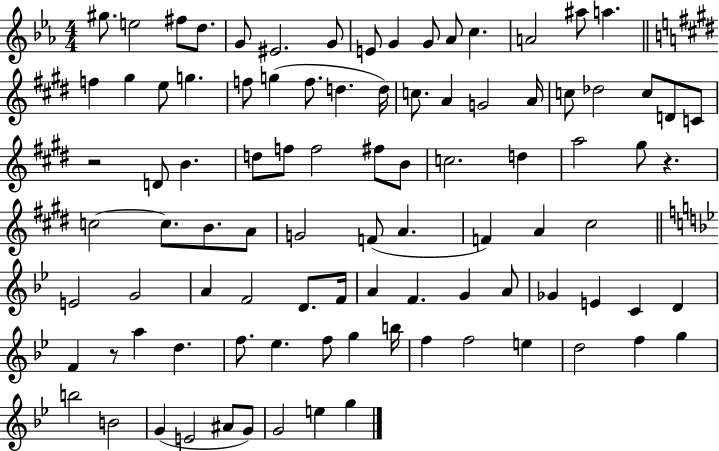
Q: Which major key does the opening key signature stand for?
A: Eb major